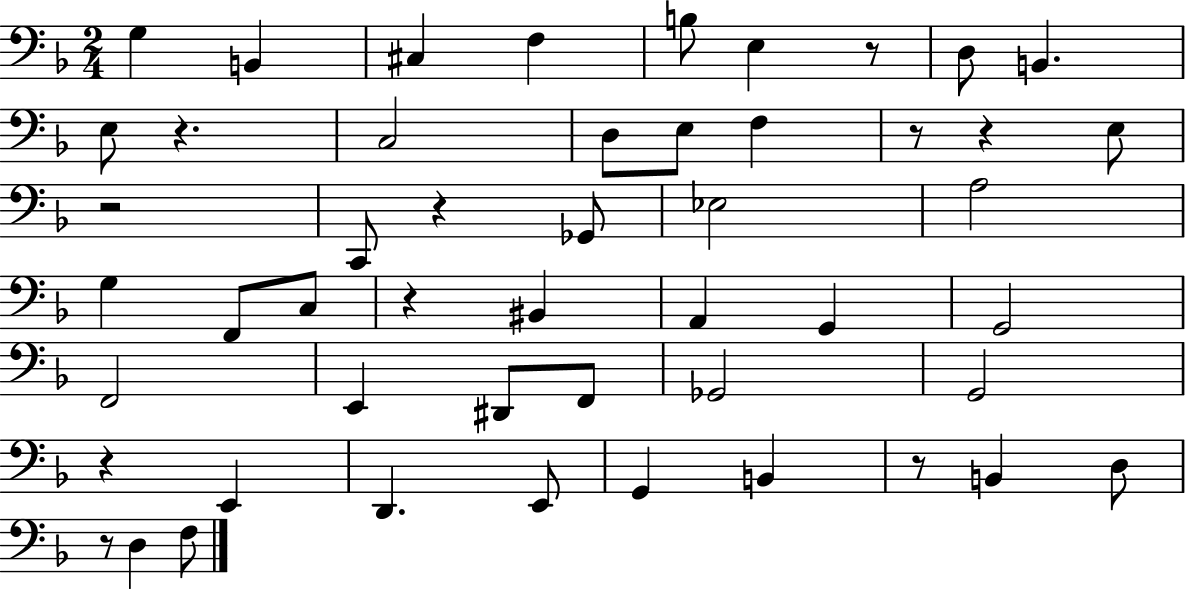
G3/q B2/q C#3/q F3/q B3/e E3/q R/e D3/e B2/q. E3/e R/q. C3/h D3/e E3/e F3/q R/e R/q E3/e R/h C2/e R/q Gb2/e Eb3/h A3/h G3/q F2/e C3/e R/q B#2/q A2/q G2/q G2/h F2/h E2/q D#2/e F2/e Gb2/h G2/h R/q E2/q D2/q. E2/e G2/q B2/q R/e B2/q D3/e R/e D3/q F3/e